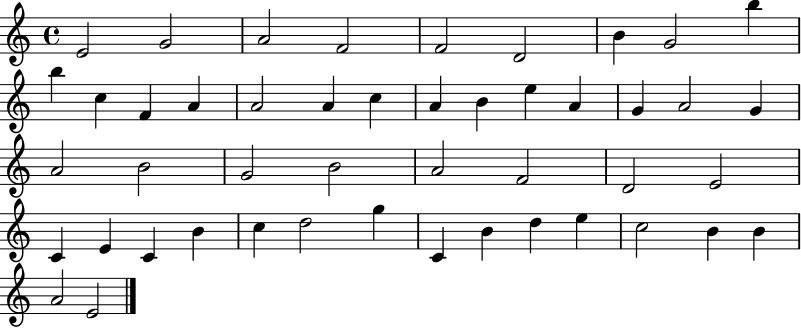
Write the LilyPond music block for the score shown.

{
  \clef treble
  \time 4/4
  \defaultTimeSignature
  \key c \major
  e'2 g'2 | a'2 f'2 | f'2 d'2 | b'4 g'2 b''4 | \break b''4 c''4 f'4 a'4 | a'2 a'4 c''4 | a'4 b'4 e''4 a'4 | g'4 a'2 g'4 | \break a'2 b'2 | g'2 b'2 | a'2 f'2 | d'2 e'2 | \break c'4 e'4 c'4 b'4 | c''4 d''2 g''4 | c'4 b'4 d''4 e''4 | c''2 b'4 b'4 | \break a'2 e'2 | \bar "|."
}